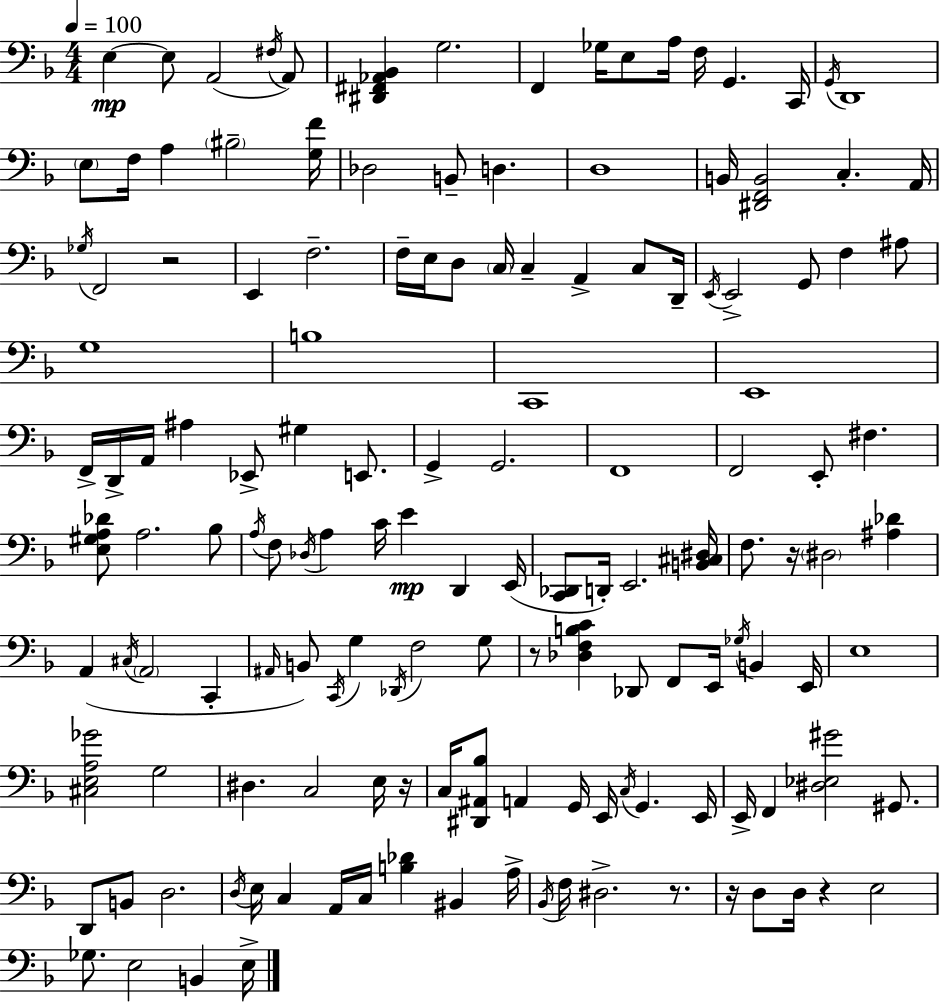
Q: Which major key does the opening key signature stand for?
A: F major